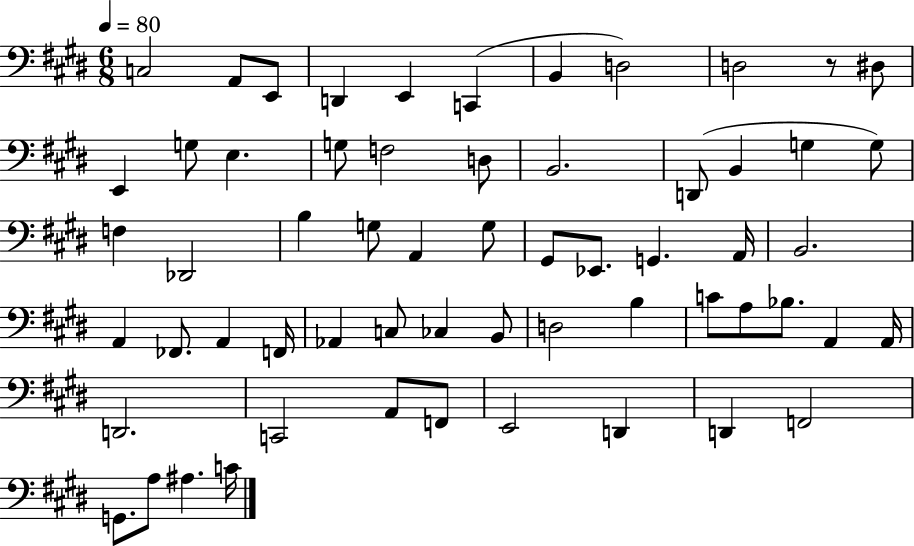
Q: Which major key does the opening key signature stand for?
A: E major